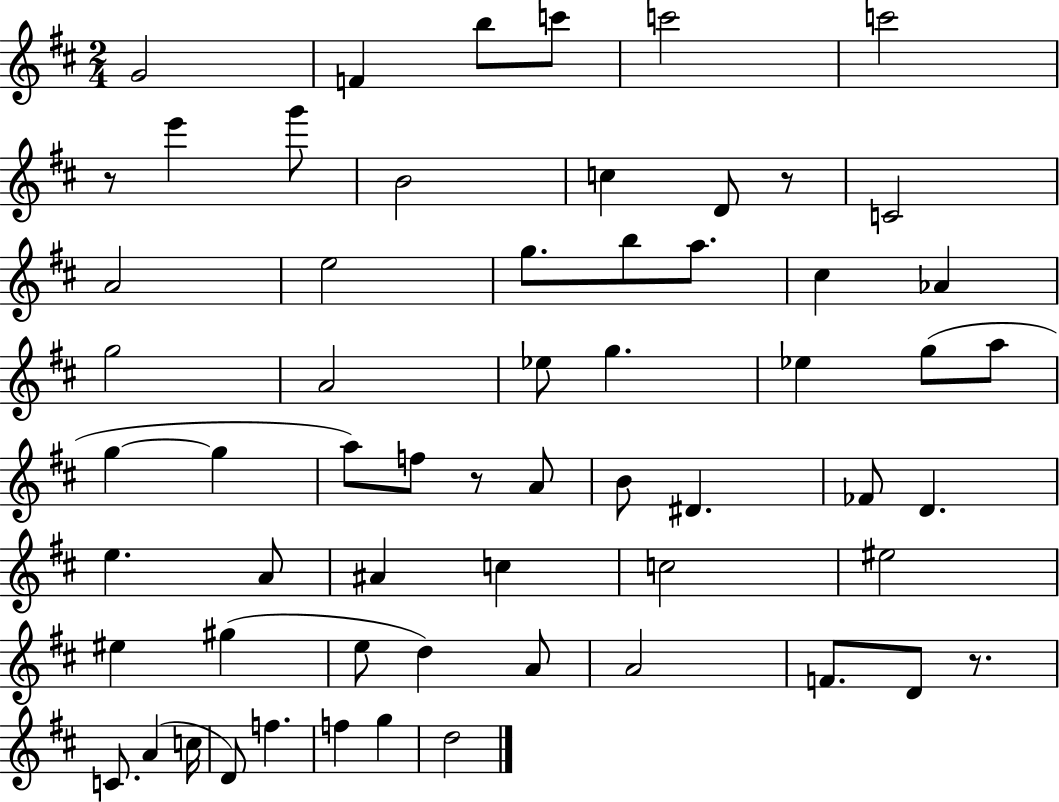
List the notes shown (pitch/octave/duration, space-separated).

G4/h F4/q B5/e C6/e C6/h C6/h R/e E6/q G6/e B4/h C5/q D4/e R/e C4/h A4/h E5/h G5/e. B5/e A5/e. C#5/q Ab4/q G5/h A4/h Eb5/e G5/q. Eb5/q G5/e A5/e G5/q G5/q A5/e F5/e R/e A4/e B4/e D#4/q. Fb4/e D4/q. E5/q. A4/e A#4/q C5/q C5/h E#5/h E#5/q G#5/q E5/e D5/q A4/e A4/h F4/e. D4/e R/e. C4/e. A4/q C5/s D4/e F5/q. F5/q G5/q D5/h